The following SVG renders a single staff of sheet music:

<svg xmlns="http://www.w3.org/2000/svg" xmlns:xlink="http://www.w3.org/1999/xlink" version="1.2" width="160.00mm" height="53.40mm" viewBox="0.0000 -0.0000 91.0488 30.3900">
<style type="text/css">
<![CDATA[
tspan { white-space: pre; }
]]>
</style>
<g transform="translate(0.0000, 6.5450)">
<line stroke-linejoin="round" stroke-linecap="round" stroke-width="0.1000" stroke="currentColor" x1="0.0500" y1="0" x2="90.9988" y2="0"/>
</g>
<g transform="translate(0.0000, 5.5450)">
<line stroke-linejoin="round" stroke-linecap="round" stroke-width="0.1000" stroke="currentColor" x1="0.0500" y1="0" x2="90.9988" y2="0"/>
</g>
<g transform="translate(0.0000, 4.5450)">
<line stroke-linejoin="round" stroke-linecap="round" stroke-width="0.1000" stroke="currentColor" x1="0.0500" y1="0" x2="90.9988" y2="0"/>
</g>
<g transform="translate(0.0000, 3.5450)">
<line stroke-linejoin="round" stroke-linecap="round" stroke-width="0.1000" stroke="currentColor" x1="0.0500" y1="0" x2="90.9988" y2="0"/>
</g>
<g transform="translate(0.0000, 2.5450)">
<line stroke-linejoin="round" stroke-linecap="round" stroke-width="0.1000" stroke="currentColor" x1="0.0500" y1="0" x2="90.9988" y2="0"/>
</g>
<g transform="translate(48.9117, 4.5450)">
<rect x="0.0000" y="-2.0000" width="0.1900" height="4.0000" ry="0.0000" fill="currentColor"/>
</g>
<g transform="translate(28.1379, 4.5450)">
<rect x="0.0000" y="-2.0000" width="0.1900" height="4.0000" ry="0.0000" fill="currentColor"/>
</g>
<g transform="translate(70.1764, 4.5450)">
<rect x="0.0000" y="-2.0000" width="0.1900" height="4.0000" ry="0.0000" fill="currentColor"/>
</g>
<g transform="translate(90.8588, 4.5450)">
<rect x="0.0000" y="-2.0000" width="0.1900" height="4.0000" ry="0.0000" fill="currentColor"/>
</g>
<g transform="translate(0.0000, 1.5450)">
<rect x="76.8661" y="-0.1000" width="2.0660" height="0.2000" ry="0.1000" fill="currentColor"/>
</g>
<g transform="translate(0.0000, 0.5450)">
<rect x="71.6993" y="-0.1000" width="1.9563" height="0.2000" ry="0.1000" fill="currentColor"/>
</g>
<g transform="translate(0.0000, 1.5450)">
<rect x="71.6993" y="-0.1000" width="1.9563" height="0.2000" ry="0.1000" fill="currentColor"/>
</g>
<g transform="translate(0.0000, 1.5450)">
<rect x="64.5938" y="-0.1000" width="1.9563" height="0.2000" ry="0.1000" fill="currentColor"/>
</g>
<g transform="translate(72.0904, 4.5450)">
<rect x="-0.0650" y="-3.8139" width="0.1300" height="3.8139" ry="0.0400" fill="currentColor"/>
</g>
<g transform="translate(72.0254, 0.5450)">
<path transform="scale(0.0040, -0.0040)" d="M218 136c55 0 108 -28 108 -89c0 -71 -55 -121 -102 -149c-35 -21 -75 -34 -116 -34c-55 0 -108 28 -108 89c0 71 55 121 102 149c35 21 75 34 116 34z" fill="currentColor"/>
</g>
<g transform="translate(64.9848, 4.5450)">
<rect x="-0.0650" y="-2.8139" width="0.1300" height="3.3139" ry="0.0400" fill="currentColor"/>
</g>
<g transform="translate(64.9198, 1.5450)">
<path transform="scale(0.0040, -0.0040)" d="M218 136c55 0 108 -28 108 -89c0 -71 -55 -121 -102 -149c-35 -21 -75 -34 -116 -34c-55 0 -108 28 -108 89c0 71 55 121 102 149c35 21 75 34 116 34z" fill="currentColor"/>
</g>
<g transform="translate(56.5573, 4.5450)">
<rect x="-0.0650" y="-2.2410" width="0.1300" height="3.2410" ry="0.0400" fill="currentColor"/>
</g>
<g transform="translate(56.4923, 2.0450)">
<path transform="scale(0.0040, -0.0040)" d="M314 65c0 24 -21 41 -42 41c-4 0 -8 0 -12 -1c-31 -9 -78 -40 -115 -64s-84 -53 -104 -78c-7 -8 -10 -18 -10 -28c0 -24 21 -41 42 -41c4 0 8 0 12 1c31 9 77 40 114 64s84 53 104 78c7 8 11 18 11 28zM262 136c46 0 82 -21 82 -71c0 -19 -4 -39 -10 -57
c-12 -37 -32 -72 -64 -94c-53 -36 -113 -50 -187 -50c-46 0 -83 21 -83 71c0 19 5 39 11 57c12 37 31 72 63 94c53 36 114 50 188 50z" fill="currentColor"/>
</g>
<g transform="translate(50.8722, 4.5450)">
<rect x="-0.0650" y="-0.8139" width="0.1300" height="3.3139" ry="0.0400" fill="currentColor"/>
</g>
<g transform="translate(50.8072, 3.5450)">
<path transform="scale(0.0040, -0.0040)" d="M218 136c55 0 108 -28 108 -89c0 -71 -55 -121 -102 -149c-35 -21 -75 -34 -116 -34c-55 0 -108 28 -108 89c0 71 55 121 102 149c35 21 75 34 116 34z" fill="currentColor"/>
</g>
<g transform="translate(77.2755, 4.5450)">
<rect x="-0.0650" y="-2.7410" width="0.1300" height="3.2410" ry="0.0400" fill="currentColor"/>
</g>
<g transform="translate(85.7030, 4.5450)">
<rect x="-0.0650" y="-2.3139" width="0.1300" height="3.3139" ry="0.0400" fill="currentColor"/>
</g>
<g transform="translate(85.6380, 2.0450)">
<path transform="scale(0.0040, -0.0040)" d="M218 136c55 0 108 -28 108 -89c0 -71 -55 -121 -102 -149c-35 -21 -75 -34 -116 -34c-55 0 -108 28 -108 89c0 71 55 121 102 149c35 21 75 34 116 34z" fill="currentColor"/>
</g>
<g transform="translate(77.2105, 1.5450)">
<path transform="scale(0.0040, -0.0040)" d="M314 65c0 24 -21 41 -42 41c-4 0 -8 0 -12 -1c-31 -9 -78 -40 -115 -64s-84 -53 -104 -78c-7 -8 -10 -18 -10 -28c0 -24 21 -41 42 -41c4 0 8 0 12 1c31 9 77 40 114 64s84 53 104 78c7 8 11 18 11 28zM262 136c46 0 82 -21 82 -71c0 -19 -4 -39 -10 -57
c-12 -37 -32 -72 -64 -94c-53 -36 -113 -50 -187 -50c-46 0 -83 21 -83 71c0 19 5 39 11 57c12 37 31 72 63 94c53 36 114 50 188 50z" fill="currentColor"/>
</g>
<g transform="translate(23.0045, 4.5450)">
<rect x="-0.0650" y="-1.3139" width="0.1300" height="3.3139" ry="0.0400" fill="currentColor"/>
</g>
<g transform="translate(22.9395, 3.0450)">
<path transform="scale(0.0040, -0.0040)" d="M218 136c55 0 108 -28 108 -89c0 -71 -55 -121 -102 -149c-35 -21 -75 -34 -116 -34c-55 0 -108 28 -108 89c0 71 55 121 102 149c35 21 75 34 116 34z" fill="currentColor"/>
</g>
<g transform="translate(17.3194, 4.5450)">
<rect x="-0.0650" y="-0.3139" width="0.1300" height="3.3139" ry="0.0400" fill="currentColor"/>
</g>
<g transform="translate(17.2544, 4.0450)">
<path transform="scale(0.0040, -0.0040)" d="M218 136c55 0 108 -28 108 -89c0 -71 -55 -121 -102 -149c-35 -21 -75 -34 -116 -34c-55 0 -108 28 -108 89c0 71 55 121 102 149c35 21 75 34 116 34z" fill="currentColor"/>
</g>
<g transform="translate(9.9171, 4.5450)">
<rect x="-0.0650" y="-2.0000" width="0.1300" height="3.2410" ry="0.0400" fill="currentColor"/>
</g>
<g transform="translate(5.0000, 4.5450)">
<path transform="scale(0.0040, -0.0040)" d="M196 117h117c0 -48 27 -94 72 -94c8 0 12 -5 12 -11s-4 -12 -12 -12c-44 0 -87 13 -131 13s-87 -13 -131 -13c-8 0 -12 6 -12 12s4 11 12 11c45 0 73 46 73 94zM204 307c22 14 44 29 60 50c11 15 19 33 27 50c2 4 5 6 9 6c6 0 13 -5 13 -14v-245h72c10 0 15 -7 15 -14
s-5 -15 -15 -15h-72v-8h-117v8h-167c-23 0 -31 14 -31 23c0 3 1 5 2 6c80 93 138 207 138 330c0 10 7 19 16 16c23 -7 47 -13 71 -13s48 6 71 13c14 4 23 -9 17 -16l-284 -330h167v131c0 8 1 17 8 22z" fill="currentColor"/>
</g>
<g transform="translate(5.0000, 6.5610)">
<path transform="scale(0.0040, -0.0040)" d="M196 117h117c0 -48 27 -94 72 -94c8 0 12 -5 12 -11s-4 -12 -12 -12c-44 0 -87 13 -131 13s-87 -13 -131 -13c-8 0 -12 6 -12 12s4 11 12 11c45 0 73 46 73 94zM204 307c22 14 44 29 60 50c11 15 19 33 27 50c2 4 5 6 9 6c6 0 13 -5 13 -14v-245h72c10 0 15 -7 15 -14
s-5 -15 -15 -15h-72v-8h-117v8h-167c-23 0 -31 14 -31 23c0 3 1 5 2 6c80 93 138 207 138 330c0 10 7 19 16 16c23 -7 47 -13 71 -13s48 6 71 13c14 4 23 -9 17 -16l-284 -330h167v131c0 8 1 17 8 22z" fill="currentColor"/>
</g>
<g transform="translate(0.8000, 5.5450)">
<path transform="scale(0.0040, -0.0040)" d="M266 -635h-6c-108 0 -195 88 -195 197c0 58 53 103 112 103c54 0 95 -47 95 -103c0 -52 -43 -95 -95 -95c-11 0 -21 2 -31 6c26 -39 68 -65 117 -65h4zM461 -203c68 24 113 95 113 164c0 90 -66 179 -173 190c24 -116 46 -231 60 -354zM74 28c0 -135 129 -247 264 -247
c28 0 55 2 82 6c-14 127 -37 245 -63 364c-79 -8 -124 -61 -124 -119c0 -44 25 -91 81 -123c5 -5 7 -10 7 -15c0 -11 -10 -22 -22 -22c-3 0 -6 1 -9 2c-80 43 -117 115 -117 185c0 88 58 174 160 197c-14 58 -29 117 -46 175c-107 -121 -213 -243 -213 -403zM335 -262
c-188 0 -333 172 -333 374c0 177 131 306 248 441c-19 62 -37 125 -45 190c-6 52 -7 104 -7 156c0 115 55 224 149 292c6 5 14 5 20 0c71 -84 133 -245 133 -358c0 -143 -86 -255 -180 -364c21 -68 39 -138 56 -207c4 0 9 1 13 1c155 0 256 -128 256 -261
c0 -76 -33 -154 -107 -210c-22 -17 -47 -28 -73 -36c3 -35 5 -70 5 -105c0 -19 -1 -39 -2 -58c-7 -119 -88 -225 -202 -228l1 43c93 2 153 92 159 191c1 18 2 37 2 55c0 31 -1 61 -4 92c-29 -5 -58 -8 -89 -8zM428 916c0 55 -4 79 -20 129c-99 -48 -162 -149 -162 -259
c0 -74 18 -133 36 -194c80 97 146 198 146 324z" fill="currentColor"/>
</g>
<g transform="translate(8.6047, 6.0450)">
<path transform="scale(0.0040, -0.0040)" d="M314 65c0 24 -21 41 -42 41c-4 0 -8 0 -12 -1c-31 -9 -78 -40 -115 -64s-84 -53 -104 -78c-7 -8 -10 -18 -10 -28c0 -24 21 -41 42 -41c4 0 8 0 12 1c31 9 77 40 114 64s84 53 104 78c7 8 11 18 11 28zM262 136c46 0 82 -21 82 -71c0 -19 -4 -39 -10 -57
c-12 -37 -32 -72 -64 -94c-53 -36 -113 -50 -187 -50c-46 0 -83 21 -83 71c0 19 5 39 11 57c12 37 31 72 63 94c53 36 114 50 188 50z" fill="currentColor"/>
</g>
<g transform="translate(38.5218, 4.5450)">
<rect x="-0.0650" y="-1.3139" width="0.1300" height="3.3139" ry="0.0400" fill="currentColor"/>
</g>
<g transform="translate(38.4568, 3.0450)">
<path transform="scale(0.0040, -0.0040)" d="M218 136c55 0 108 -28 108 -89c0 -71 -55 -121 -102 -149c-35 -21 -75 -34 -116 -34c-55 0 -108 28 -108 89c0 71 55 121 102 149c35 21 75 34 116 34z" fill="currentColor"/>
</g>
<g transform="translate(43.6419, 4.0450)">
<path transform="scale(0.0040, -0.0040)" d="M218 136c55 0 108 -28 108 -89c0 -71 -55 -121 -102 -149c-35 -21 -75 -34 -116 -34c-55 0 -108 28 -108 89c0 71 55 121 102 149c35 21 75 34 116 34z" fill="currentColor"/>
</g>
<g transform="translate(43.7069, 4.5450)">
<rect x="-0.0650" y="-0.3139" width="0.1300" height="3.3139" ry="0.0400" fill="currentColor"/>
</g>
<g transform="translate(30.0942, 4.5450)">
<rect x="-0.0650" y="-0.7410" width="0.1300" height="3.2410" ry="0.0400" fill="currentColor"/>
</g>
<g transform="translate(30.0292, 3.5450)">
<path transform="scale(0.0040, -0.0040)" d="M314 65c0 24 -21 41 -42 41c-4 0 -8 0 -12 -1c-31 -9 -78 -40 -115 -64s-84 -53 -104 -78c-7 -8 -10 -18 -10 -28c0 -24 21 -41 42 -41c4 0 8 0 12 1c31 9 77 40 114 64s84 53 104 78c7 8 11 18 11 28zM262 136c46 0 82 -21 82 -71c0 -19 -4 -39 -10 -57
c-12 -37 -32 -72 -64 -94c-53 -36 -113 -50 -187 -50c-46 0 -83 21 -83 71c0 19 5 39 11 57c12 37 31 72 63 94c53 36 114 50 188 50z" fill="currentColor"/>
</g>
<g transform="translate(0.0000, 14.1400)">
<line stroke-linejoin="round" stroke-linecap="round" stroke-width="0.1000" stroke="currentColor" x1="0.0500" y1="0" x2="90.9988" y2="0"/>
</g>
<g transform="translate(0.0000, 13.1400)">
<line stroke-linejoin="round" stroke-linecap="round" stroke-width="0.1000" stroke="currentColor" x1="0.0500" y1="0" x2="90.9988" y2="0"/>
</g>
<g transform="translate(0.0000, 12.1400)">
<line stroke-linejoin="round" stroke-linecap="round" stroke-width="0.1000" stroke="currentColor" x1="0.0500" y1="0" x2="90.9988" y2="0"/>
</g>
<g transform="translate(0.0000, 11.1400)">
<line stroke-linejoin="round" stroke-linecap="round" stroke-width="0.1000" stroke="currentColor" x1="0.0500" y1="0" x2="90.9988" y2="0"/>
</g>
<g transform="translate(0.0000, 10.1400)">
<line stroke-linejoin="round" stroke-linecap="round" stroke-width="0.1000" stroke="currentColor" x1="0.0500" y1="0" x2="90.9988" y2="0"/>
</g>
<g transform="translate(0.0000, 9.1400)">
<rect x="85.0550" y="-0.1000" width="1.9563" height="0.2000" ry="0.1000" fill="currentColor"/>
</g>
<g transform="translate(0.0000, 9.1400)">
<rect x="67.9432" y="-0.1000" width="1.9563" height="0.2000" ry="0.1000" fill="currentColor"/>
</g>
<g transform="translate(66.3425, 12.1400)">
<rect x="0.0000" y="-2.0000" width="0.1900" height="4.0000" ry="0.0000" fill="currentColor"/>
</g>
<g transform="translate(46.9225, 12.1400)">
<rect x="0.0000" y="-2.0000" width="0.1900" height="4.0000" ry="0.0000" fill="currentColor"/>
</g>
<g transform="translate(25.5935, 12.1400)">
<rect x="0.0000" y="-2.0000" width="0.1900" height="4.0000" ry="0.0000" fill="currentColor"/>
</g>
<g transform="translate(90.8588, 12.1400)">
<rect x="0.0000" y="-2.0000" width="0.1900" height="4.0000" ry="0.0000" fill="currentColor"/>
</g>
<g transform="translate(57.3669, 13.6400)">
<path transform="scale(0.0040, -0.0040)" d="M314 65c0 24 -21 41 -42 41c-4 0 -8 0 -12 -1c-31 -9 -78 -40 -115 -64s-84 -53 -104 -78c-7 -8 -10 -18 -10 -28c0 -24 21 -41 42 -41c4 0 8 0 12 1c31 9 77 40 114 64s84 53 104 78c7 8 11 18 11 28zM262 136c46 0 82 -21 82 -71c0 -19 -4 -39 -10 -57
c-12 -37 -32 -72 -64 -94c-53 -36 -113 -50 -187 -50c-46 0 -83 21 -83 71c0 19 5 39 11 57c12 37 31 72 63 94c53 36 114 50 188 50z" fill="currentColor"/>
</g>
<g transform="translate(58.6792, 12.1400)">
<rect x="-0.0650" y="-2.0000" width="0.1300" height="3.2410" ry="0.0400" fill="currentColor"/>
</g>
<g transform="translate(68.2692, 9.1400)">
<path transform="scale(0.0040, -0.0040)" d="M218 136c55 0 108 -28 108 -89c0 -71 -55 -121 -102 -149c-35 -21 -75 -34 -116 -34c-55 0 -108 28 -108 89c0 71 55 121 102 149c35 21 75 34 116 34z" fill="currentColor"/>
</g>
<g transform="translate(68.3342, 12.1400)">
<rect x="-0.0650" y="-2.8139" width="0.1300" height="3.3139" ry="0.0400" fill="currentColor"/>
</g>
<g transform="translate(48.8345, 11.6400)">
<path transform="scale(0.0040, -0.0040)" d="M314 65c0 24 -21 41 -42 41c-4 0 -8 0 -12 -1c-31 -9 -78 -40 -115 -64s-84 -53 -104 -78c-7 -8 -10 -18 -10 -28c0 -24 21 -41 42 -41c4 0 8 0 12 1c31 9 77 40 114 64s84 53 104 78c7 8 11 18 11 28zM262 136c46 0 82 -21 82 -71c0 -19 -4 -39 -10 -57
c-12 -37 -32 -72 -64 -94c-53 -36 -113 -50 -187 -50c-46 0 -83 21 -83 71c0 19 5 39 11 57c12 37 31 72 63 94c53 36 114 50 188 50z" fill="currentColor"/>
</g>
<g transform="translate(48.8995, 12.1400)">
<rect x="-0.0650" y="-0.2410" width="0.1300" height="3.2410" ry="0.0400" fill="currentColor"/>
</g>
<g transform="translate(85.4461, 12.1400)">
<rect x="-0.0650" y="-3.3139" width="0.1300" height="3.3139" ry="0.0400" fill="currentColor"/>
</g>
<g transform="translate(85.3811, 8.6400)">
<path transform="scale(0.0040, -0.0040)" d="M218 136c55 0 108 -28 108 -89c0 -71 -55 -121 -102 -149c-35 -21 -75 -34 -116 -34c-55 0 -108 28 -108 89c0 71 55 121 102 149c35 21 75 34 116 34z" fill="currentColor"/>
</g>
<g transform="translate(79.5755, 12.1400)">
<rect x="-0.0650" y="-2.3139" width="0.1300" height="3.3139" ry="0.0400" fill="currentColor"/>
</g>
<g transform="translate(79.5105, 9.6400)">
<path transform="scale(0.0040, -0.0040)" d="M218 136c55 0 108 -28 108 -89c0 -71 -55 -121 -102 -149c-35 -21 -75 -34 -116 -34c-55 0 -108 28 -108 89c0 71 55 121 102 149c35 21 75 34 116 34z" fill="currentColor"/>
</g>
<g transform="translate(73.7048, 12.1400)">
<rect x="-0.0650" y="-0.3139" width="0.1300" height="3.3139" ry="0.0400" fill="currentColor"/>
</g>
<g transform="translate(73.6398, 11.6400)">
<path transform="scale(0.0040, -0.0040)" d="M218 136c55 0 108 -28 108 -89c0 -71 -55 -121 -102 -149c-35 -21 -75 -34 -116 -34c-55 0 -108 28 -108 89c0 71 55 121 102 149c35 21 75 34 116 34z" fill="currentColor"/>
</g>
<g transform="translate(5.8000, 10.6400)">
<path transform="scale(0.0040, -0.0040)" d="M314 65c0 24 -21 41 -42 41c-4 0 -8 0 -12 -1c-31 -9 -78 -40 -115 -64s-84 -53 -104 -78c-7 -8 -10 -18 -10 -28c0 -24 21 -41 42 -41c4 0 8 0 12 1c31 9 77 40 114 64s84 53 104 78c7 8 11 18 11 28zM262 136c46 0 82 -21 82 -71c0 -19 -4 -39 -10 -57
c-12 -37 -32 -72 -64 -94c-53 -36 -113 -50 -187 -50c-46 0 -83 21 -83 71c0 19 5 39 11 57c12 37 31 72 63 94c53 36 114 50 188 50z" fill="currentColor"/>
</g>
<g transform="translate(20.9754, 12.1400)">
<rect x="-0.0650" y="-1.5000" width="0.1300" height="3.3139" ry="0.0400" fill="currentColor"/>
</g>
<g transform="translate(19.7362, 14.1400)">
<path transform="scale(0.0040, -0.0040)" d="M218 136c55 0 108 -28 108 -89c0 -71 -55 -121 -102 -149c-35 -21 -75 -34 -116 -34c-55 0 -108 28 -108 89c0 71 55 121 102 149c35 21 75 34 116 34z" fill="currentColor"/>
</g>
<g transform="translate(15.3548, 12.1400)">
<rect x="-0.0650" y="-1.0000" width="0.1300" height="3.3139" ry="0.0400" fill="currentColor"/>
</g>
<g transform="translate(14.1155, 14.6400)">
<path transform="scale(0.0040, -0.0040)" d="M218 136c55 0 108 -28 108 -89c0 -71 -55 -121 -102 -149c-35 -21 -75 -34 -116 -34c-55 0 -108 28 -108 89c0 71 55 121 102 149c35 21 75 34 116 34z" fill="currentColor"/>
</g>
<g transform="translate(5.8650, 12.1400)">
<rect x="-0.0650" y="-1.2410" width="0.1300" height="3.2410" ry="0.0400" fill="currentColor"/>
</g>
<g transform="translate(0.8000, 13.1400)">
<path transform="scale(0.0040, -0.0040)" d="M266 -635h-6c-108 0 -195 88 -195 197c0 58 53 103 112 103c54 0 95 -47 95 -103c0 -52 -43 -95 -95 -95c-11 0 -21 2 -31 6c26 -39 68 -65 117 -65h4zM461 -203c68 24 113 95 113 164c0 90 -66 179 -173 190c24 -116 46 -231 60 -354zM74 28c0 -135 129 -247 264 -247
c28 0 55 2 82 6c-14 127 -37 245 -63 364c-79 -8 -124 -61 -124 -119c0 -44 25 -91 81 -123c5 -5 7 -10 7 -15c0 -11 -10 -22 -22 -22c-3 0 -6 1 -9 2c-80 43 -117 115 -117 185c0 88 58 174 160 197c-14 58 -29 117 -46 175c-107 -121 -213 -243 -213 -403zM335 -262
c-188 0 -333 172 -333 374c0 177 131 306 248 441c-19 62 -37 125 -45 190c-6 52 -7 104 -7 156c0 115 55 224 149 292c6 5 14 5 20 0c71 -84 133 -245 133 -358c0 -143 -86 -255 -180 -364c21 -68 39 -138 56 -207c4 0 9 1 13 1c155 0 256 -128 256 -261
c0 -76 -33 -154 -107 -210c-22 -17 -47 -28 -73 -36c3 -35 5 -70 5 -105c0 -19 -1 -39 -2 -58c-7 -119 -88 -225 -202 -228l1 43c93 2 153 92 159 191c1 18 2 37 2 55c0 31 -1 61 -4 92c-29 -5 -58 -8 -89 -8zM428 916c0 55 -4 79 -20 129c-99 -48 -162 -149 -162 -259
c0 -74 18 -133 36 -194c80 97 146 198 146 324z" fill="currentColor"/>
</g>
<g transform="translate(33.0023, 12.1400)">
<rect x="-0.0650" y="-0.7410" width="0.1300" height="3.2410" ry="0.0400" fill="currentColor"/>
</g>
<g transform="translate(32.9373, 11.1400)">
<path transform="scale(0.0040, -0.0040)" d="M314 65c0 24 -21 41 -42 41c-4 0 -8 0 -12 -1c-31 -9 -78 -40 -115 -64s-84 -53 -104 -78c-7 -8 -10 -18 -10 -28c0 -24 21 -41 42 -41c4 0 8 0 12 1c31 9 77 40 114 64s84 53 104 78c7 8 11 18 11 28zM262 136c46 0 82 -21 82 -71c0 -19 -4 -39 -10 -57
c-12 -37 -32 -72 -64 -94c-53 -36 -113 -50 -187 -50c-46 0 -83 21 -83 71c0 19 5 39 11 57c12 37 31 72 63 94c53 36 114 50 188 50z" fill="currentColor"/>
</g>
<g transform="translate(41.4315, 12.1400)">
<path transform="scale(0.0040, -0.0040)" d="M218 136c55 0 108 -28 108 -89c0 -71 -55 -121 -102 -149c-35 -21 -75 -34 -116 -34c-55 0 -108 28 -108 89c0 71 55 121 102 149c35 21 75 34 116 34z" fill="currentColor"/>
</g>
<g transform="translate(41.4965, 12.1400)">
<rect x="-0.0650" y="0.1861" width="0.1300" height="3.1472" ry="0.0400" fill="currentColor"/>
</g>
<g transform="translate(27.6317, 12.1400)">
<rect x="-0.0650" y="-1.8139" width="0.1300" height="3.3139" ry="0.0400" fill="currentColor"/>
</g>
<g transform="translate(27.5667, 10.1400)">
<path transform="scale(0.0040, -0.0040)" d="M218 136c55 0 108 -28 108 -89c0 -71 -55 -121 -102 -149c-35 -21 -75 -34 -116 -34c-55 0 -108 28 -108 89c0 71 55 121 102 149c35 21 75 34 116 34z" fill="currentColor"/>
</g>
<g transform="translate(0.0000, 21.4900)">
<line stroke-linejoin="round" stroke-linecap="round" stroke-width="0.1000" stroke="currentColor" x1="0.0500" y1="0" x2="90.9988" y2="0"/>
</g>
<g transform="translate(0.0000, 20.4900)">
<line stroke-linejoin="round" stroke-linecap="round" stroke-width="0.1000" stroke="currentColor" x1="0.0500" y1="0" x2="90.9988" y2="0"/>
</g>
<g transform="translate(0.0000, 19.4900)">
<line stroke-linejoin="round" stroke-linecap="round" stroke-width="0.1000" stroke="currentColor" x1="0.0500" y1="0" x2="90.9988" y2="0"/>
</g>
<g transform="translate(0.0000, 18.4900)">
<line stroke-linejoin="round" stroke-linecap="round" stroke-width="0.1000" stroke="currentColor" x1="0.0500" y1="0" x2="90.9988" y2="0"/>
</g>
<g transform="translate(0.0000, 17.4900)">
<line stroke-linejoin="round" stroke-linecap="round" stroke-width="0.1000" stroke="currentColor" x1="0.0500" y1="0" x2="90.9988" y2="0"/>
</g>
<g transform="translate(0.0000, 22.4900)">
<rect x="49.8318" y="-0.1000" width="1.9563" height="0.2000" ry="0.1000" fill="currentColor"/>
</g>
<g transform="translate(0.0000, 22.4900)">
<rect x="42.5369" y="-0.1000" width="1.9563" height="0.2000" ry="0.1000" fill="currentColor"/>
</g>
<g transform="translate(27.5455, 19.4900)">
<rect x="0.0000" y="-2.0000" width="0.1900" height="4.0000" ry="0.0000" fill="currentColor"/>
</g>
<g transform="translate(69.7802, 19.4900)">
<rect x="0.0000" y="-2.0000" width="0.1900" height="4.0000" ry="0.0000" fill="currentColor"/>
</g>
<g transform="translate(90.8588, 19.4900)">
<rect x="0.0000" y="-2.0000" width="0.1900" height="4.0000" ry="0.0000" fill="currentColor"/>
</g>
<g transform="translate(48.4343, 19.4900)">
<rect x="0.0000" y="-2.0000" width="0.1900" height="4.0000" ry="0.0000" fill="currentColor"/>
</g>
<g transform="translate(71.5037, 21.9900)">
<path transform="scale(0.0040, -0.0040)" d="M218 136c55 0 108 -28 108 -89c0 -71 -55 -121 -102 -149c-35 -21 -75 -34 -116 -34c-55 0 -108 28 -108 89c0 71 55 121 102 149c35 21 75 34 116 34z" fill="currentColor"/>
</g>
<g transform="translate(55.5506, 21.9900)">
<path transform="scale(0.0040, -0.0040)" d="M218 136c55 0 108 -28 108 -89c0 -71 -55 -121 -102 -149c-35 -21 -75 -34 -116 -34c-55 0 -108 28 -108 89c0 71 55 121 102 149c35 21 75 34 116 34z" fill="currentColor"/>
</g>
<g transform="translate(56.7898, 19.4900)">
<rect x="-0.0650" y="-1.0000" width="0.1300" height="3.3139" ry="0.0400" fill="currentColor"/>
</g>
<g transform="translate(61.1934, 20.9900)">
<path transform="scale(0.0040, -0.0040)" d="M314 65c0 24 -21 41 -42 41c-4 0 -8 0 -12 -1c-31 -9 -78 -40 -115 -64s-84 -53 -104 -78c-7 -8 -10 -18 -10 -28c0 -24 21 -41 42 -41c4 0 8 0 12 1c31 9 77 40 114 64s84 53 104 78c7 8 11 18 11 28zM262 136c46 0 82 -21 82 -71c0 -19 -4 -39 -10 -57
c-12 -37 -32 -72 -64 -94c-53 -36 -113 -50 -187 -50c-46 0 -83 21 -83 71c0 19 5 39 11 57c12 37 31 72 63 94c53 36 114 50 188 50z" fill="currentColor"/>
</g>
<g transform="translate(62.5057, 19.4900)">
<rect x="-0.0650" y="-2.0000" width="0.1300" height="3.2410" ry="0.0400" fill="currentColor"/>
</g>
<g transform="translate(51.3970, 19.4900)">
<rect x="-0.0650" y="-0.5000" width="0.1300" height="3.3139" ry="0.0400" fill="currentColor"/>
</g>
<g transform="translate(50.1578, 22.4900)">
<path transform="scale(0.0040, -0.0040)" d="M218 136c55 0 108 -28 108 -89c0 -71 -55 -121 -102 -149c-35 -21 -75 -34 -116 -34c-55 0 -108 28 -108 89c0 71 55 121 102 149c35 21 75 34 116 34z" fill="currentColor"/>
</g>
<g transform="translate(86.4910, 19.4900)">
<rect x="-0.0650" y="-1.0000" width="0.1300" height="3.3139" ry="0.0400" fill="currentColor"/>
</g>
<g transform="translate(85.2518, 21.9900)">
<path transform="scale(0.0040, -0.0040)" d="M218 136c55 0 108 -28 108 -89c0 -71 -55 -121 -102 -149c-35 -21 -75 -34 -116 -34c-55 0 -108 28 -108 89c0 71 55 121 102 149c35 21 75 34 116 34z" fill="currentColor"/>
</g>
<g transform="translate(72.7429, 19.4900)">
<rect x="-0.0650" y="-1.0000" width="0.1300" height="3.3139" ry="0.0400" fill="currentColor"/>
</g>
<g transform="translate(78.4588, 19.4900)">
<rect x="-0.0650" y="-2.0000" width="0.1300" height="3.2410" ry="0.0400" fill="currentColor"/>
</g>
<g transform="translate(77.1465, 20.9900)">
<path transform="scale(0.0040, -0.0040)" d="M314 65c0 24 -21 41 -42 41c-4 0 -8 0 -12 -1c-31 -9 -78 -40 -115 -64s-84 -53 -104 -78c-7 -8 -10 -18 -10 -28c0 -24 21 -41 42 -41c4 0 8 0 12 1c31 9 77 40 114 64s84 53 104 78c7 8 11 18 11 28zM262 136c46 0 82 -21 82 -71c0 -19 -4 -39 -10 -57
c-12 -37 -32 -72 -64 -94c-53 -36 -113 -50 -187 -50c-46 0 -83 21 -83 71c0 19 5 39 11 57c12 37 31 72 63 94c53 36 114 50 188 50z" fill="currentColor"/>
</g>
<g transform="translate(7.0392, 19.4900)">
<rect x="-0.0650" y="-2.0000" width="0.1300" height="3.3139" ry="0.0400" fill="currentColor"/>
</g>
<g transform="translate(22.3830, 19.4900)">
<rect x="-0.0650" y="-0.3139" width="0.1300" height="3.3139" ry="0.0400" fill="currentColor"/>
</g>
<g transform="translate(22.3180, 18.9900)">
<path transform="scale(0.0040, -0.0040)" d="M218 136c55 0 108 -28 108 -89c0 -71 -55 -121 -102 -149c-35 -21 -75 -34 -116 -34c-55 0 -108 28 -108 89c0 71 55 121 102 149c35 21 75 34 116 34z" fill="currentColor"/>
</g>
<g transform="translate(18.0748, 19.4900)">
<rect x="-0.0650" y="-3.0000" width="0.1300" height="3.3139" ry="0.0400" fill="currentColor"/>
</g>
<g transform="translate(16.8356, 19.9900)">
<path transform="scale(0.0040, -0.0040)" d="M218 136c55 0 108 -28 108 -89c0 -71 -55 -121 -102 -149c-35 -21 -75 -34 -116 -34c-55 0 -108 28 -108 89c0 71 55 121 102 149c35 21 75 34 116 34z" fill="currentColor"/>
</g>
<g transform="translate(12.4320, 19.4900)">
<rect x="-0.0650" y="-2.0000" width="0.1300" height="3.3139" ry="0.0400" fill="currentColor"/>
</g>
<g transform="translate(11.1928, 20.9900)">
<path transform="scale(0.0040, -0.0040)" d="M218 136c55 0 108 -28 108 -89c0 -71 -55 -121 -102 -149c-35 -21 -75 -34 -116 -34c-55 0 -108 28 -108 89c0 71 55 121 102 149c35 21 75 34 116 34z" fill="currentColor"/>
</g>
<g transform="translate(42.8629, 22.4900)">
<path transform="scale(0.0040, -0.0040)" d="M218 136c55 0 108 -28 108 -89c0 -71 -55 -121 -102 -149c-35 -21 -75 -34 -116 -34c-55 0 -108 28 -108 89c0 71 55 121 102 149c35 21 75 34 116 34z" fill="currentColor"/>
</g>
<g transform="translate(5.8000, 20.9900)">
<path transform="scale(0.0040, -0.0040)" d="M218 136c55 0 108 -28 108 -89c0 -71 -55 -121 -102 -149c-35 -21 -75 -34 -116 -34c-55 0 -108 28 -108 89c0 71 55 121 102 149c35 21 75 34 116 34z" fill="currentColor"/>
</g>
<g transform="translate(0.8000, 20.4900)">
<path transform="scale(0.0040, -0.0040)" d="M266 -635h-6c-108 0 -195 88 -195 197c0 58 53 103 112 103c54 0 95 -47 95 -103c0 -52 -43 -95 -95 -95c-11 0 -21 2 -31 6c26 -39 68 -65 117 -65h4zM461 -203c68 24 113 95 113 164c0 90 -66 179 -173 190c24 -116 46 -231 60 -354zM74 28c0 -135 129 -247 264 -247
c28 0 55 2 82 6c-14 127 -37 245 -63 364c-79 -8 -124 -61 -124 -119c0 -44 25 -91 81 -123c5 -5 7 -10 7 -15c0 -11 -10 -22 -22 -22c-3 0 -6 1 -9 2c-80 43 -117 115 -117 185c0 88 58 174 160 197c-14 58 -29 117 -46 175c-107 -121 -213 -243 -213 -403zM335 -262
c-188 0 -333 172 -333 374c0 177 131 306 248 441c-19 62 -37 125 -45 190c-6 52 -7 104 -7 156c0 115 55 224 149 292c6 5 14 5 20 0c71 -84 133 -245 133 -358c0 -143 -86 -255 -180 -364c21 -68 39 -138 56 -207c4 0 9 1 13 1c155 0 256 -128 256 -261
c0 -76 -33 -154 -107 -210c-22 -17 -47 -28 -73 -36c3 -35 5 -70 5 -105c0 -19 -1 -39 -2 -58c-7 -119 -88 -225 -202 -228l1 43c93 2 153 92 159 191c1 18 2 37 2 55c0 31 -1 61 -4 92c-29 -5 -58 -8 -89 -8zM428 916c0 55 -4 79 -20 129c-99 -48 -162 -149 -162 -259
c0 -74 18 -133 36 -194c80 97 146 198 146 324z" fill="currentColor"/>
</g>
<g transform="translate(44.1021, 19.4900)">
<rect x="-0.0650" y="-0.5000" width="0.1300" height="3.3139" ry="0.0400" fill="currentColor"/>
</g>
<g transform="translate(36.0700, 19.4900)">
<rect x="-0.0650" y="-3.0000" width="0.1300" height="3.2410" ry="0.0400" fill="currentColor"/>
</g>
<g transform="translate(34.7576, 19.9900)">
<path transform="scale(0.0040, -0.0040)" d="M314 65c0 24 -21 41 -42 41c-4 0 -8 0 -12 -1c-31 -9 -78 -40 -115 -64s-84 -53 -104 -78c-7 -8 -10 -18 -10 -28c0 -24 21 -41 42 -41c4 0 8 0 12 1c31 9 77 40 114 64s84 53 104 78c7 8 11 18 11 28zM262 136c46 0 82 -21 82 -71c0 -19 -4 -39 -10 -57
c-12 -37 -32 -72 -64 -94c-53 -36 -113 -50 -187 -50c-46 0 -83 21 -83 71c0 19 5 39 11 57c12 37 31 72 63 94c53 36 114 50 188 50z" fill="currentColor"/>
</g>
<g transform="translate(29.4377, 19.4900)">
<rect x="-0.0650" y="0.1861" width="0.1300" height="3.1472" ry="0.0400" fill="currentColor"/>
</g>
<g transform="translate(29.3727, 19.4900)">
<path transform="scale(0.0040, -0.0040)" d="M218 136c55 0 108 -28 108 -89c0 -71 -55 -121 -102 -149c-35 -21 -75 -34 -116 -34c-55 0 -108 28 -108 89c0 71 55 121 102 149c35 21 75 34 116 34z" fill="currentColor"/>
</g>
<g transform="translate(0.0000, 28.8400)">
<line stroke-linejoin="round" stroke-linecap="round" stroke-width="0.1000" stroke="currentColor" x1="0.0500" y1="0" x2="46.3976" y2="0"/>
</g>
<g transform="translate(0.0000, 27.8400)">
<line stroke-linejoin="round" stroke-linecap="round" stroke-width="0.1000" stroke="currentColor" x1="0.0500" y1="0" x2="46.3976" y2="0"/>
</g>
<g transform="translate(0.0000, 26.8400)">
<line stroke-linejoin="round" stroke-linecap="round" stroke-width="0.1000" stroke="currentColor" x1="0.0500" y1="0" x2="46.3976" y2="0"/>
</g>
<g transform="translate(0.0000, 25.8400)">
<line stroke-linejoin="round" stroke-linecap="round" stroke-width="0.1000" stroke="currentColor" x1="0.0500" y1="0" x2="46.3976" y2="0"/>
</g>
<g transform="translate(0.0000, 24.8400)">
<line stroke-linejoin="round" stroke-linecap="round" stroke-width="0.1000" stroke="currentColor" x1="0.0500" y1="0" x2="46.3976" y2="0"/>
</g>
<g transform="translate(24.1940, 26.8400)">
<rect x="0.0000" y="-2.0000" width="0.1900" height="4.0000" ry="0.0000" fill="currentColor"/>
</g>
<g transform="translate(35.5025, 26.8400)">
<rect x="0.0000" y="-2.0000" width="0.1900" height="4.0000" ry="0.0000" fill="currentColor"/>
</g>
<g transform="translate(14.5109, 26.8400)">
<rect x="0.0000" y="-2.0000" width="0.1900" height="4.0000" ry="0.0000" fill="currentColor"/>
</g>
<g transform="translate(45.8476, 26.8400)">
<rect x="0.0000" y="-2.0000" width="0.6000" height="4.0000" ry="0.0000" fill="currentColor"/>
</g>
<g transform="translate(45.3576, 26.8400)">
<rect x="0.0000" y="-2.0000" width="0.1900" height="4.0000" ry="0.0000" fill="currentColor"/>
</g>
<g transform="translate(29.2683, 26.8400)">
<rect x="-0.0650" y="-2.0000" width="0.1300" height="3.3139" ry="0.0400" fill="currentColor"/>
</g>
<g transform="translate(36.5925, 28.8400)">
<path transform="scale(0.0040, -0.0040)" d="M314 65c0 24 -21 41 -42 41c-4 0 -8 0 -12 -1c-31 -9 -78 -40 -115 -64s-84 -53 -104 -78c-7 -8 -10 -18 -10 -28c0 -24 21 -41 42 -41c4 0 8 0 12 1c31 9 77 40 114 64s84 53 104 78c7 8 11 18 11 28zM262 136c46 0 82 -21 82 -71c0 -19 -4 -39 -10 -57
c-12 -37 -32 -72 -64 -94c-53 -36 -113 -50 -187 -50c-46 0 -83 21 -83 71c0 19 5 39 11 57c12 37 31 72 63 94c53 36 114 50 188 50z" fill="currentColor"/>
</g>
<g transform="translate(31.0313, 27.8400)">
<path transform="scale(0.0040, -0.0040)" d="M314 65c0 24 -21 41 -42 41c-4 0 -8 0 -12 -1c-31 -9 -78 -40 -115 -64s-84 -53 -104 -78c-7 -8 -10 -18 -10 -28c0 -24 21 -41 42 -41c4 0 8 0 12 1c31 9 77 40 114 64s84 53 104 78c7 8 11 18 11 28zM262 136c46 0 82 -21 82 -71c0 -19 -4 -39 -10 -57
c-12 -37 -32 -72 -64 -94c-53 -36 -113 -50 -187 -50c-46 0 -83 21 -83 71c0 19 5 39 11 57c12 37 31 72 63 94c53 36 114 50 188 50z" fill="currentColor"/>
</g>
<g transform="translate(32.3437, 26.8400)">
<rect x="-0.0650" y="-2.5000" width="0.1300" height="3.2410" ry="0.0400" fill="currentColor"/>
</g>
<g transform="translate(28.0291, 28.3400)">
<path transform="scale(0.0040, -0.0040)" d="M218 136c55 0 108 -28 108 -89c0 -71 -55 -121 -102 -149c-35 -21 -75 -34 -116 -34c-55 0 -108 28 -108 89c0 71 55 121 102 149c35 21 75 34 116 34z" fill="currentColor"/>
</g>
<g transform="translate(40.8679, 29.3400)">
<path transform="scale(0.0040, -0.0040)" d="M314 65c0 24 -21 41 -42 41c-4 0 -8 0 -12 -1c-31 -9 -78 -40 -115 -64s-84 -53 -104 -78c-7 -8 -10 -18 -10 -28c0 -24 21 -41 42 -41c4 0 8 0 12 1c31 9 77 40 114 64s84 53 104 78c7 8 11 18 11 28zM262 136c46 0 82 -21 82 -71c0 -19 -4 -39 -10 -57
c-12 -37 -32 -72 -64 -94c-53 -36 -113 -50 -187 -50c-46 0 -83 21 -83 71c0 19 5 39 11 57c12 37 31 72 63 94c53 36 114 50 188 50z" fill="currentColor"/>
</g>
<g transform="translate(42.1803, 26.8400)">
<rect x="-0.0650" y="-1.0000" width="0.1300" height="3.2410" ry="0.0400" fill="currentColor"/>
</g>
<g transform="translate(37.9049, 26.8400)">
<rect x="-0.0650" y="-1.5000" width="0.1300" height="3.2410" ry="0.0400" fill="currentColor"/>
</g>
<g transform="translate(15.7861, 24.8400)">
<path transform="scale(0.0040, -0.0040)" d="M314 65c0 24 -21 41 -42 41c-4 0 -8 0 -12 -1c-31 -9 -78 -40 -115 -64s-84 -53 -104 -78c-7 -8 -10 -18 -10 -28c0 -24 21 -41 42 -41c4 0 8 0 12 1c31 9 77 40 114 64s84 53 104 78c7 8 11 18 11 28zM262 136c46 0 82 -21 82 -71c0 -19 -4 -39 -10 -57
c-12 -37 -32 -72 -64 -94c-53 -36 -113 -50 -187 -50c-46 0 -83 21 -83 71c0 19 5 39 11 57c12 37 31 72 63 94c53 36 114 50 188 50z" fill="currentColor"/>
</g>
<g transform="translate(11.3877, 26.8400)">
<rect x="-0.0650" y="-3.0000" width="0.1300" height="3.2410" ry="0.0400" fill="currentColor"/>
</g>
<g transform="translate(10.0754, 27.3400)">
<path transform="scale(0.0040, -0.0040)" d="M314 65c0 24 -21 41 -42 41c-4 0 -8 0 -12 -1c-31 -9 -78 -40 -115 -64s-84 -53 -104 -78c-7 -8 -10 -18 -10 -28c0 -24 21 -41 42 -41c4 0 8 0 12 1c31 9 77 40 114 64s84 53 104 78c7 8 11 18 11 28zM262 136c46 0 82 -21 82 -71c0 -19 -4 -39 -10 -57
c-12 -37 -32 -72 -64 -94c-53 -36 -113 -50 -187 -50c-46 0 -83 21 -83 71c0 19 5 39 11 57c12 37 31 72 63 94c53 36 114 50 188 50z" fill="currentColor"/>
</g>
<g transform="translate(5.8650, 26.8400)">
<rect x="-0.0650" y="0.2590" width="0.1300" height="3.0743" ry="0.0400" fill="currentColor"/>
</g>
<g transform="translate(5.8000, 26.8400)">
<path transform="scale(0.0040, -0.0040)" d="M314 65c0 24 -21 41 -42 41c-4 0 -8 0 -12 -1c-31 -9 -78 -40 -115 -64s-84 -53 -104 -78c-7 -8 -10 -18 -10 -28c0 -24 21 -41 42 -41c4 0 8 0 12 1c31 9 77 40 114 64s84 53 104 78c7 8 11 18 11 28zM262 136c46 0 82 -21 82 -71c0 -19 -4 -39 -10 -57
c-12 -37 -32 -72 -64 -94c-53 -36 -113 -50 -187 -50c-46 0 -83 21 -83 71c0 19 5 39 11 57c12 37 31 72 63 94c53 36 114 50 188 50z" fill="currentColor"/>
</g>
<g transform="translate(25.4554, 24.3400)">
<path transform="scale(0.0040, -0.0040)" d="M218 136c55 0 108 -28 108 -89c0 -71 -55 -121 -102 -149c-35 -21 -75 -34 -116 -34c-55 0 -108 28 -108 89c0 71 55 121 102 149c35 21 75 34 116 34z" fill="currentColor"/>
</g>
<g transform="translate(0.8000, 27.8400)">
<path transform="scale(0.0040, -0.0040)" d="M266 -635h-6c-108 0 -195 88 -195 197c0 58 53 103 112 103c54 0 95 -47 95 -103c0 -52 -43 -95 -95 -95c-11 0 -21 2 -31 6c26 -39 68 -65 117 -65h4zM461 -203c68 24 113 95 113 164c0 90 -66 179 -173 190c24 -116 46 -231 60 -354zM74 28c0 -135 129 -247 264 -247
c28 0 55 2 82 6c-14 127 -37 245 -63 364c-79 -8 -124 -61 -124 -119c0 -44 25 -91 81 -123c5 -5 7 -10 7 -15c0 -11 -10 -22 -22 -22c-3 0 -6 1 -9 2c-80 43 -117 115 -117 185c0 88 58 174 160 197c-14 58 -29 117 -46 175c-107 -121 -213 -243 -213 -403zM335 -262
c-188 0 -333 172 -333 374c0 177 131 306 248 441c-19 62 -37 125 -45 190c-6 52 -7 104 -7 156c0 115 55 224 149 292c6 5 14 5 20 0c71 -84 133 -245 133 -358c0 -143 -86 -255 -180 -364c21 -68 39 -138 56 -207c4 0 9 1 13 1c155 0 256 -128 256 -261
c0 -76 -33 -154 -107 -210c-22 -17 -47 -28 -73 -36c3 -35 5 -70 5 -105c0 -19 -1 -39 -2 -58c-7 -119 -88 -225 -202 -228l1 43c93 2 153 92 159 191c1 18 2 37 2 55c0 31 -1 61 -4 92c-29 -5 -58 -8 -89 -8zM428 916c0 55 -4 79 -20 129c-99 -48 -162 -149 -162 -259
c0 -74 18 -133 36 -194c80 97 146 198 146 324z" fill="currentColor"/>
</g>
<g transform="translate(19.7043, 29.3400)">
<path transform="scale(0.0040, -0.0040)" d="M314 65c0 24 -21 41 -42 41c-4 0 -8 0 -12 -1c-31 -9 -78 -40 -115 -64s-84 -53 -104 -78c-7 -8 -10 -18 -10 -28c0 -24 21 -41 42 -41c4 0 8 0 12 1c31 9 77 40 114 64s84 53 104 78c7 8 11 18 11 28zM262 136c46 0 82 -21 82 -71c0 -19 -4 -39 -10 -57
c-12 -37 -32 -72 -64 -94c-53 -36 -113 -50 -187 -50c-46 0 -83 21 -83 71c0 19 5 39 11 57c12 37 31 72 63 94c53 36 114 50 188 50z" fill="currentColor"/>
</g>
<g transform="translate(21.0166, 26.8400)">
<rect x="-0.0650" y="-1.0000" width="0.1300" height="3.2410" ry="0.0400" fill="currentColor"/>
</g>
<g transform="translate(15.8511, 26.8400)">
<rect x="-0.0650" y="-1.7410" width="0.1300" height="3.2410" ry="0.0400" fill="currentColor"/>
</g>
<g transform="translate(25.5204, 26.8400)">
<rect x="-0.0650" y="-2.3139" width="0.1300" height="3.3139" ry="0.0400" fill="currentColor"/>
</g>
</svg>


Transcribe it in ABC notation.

X:1
T:
M:4/4
L:1/8
K:C
F4 c2 e2 | d4 e2 c2 | d2 g4 a2 | c'2 a4 g2 |
e4 D2 E2 | f2 d4 B2 | c4 F4 | a2 c2 g2 b2 |
F2 F2 A2 c2 | B2 A4 C2 | C2 D2 F4 | D2 F4 D2 |
B4 A4 | f4 D4 | g2 F2 G4 | E4 D4 |]